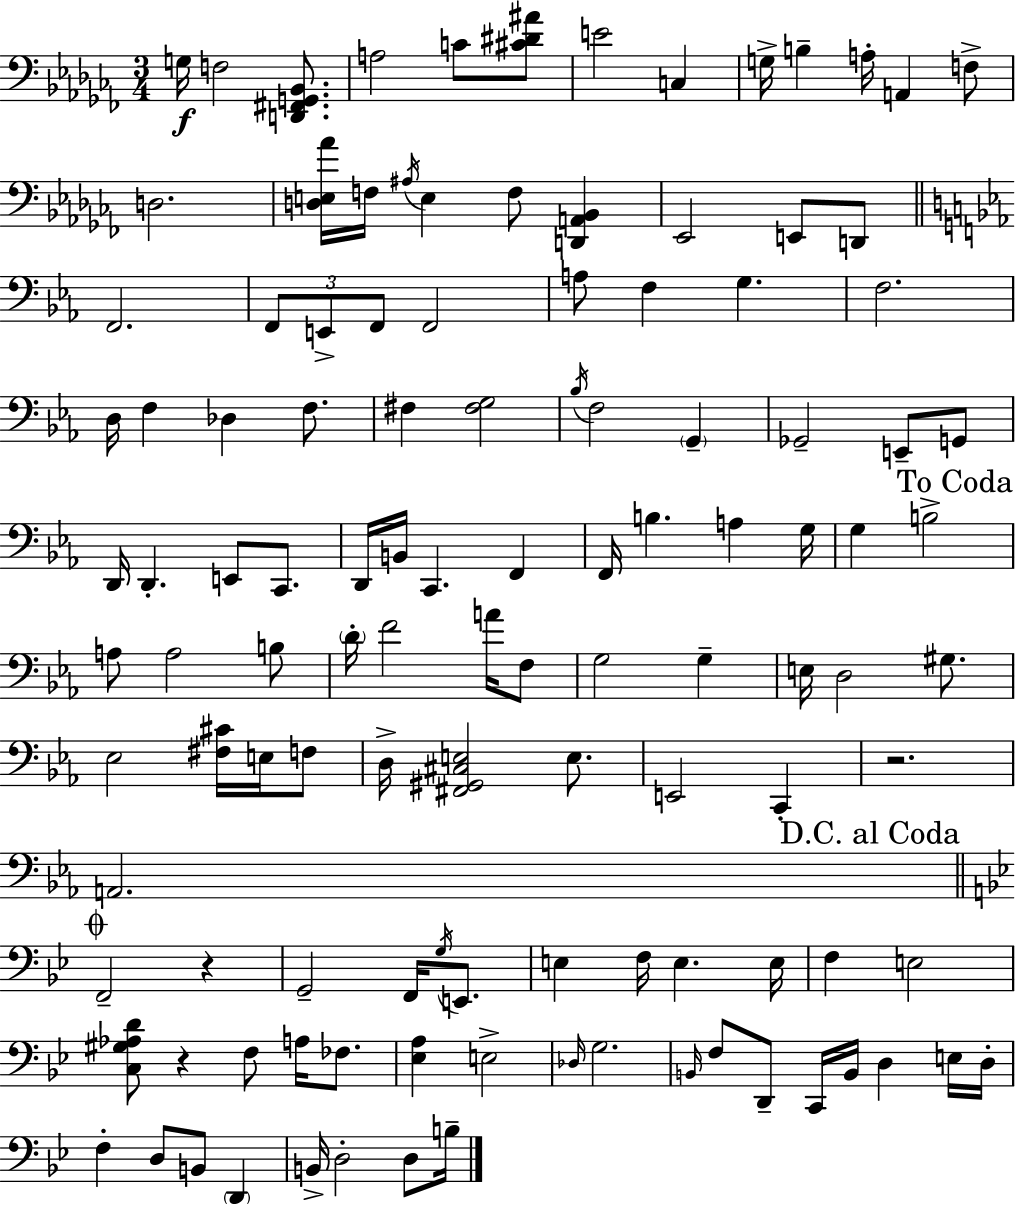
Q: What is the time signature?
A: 3/4